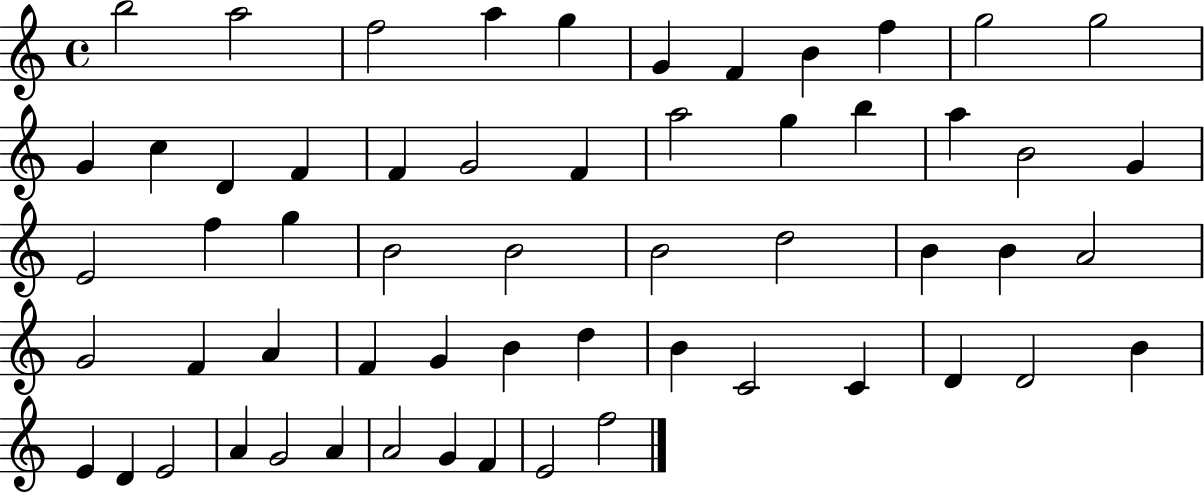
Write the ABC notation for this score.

X:1
T:
M:C
L:1/8
K:C
b4 a4 | f4 a2 g2 | G2 F2 B2 f2 | g4 g4 |
G2 c2 D2 F2 | F2 G4 F2 | a4 g2 b2 | a2 B4 G2 |
E4 f2 g2 | B4 B4 | B4 d4 | B2 B2 A4 |
G4 F2 A2 | F2 G2 B2 d2 | B2 C4 C2 | D2 D4 B2 |
E2 D2 E4 | A2 G4 A2 | A4 G2 F2 | E4 f4 |]